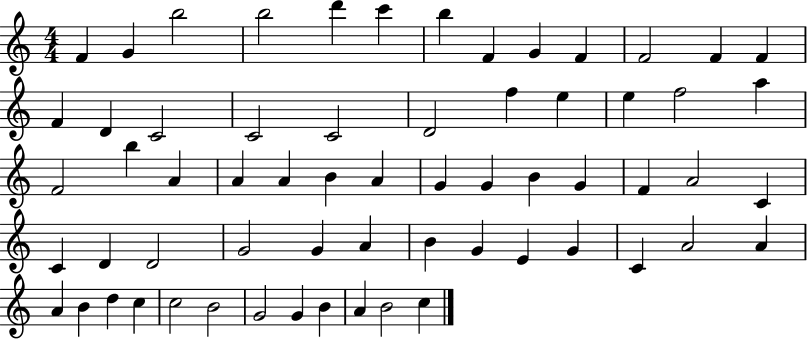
{
  \clef treble
  \numericTimeSignature
  \time 4/4
  \key c \major
  f'4 g'4 b''2 | b''2 d'''4 c'''4 | b''4 f'4 g'4 f'4 | f'2 f'4 f'4 | \break f'4 d'4 c'2 | c'2 c'2 | d'2 f''4 e''4 | e''4 f''2 a''4 | \break f'2 b''4 a'4 | a'4 a'4 b'4 a'4 | g'4 g'4 b'4 g'4 | f'4 a'2 c'4 | \break c'4 d'4 d'2 | g'2 g'4 a'4 | b'4 g'4 e'4 g'4 | c'4 a'2 a'4 | \break a'4 b'4 d''4 c''4 | c''2 b'2 | g'2 g'4 b'4 | a'4 b'2 c''4 | \break \bar "|."
}